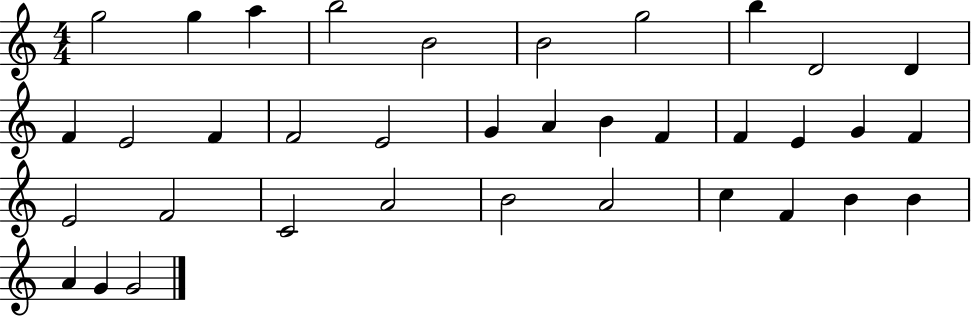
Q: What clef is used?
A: treble